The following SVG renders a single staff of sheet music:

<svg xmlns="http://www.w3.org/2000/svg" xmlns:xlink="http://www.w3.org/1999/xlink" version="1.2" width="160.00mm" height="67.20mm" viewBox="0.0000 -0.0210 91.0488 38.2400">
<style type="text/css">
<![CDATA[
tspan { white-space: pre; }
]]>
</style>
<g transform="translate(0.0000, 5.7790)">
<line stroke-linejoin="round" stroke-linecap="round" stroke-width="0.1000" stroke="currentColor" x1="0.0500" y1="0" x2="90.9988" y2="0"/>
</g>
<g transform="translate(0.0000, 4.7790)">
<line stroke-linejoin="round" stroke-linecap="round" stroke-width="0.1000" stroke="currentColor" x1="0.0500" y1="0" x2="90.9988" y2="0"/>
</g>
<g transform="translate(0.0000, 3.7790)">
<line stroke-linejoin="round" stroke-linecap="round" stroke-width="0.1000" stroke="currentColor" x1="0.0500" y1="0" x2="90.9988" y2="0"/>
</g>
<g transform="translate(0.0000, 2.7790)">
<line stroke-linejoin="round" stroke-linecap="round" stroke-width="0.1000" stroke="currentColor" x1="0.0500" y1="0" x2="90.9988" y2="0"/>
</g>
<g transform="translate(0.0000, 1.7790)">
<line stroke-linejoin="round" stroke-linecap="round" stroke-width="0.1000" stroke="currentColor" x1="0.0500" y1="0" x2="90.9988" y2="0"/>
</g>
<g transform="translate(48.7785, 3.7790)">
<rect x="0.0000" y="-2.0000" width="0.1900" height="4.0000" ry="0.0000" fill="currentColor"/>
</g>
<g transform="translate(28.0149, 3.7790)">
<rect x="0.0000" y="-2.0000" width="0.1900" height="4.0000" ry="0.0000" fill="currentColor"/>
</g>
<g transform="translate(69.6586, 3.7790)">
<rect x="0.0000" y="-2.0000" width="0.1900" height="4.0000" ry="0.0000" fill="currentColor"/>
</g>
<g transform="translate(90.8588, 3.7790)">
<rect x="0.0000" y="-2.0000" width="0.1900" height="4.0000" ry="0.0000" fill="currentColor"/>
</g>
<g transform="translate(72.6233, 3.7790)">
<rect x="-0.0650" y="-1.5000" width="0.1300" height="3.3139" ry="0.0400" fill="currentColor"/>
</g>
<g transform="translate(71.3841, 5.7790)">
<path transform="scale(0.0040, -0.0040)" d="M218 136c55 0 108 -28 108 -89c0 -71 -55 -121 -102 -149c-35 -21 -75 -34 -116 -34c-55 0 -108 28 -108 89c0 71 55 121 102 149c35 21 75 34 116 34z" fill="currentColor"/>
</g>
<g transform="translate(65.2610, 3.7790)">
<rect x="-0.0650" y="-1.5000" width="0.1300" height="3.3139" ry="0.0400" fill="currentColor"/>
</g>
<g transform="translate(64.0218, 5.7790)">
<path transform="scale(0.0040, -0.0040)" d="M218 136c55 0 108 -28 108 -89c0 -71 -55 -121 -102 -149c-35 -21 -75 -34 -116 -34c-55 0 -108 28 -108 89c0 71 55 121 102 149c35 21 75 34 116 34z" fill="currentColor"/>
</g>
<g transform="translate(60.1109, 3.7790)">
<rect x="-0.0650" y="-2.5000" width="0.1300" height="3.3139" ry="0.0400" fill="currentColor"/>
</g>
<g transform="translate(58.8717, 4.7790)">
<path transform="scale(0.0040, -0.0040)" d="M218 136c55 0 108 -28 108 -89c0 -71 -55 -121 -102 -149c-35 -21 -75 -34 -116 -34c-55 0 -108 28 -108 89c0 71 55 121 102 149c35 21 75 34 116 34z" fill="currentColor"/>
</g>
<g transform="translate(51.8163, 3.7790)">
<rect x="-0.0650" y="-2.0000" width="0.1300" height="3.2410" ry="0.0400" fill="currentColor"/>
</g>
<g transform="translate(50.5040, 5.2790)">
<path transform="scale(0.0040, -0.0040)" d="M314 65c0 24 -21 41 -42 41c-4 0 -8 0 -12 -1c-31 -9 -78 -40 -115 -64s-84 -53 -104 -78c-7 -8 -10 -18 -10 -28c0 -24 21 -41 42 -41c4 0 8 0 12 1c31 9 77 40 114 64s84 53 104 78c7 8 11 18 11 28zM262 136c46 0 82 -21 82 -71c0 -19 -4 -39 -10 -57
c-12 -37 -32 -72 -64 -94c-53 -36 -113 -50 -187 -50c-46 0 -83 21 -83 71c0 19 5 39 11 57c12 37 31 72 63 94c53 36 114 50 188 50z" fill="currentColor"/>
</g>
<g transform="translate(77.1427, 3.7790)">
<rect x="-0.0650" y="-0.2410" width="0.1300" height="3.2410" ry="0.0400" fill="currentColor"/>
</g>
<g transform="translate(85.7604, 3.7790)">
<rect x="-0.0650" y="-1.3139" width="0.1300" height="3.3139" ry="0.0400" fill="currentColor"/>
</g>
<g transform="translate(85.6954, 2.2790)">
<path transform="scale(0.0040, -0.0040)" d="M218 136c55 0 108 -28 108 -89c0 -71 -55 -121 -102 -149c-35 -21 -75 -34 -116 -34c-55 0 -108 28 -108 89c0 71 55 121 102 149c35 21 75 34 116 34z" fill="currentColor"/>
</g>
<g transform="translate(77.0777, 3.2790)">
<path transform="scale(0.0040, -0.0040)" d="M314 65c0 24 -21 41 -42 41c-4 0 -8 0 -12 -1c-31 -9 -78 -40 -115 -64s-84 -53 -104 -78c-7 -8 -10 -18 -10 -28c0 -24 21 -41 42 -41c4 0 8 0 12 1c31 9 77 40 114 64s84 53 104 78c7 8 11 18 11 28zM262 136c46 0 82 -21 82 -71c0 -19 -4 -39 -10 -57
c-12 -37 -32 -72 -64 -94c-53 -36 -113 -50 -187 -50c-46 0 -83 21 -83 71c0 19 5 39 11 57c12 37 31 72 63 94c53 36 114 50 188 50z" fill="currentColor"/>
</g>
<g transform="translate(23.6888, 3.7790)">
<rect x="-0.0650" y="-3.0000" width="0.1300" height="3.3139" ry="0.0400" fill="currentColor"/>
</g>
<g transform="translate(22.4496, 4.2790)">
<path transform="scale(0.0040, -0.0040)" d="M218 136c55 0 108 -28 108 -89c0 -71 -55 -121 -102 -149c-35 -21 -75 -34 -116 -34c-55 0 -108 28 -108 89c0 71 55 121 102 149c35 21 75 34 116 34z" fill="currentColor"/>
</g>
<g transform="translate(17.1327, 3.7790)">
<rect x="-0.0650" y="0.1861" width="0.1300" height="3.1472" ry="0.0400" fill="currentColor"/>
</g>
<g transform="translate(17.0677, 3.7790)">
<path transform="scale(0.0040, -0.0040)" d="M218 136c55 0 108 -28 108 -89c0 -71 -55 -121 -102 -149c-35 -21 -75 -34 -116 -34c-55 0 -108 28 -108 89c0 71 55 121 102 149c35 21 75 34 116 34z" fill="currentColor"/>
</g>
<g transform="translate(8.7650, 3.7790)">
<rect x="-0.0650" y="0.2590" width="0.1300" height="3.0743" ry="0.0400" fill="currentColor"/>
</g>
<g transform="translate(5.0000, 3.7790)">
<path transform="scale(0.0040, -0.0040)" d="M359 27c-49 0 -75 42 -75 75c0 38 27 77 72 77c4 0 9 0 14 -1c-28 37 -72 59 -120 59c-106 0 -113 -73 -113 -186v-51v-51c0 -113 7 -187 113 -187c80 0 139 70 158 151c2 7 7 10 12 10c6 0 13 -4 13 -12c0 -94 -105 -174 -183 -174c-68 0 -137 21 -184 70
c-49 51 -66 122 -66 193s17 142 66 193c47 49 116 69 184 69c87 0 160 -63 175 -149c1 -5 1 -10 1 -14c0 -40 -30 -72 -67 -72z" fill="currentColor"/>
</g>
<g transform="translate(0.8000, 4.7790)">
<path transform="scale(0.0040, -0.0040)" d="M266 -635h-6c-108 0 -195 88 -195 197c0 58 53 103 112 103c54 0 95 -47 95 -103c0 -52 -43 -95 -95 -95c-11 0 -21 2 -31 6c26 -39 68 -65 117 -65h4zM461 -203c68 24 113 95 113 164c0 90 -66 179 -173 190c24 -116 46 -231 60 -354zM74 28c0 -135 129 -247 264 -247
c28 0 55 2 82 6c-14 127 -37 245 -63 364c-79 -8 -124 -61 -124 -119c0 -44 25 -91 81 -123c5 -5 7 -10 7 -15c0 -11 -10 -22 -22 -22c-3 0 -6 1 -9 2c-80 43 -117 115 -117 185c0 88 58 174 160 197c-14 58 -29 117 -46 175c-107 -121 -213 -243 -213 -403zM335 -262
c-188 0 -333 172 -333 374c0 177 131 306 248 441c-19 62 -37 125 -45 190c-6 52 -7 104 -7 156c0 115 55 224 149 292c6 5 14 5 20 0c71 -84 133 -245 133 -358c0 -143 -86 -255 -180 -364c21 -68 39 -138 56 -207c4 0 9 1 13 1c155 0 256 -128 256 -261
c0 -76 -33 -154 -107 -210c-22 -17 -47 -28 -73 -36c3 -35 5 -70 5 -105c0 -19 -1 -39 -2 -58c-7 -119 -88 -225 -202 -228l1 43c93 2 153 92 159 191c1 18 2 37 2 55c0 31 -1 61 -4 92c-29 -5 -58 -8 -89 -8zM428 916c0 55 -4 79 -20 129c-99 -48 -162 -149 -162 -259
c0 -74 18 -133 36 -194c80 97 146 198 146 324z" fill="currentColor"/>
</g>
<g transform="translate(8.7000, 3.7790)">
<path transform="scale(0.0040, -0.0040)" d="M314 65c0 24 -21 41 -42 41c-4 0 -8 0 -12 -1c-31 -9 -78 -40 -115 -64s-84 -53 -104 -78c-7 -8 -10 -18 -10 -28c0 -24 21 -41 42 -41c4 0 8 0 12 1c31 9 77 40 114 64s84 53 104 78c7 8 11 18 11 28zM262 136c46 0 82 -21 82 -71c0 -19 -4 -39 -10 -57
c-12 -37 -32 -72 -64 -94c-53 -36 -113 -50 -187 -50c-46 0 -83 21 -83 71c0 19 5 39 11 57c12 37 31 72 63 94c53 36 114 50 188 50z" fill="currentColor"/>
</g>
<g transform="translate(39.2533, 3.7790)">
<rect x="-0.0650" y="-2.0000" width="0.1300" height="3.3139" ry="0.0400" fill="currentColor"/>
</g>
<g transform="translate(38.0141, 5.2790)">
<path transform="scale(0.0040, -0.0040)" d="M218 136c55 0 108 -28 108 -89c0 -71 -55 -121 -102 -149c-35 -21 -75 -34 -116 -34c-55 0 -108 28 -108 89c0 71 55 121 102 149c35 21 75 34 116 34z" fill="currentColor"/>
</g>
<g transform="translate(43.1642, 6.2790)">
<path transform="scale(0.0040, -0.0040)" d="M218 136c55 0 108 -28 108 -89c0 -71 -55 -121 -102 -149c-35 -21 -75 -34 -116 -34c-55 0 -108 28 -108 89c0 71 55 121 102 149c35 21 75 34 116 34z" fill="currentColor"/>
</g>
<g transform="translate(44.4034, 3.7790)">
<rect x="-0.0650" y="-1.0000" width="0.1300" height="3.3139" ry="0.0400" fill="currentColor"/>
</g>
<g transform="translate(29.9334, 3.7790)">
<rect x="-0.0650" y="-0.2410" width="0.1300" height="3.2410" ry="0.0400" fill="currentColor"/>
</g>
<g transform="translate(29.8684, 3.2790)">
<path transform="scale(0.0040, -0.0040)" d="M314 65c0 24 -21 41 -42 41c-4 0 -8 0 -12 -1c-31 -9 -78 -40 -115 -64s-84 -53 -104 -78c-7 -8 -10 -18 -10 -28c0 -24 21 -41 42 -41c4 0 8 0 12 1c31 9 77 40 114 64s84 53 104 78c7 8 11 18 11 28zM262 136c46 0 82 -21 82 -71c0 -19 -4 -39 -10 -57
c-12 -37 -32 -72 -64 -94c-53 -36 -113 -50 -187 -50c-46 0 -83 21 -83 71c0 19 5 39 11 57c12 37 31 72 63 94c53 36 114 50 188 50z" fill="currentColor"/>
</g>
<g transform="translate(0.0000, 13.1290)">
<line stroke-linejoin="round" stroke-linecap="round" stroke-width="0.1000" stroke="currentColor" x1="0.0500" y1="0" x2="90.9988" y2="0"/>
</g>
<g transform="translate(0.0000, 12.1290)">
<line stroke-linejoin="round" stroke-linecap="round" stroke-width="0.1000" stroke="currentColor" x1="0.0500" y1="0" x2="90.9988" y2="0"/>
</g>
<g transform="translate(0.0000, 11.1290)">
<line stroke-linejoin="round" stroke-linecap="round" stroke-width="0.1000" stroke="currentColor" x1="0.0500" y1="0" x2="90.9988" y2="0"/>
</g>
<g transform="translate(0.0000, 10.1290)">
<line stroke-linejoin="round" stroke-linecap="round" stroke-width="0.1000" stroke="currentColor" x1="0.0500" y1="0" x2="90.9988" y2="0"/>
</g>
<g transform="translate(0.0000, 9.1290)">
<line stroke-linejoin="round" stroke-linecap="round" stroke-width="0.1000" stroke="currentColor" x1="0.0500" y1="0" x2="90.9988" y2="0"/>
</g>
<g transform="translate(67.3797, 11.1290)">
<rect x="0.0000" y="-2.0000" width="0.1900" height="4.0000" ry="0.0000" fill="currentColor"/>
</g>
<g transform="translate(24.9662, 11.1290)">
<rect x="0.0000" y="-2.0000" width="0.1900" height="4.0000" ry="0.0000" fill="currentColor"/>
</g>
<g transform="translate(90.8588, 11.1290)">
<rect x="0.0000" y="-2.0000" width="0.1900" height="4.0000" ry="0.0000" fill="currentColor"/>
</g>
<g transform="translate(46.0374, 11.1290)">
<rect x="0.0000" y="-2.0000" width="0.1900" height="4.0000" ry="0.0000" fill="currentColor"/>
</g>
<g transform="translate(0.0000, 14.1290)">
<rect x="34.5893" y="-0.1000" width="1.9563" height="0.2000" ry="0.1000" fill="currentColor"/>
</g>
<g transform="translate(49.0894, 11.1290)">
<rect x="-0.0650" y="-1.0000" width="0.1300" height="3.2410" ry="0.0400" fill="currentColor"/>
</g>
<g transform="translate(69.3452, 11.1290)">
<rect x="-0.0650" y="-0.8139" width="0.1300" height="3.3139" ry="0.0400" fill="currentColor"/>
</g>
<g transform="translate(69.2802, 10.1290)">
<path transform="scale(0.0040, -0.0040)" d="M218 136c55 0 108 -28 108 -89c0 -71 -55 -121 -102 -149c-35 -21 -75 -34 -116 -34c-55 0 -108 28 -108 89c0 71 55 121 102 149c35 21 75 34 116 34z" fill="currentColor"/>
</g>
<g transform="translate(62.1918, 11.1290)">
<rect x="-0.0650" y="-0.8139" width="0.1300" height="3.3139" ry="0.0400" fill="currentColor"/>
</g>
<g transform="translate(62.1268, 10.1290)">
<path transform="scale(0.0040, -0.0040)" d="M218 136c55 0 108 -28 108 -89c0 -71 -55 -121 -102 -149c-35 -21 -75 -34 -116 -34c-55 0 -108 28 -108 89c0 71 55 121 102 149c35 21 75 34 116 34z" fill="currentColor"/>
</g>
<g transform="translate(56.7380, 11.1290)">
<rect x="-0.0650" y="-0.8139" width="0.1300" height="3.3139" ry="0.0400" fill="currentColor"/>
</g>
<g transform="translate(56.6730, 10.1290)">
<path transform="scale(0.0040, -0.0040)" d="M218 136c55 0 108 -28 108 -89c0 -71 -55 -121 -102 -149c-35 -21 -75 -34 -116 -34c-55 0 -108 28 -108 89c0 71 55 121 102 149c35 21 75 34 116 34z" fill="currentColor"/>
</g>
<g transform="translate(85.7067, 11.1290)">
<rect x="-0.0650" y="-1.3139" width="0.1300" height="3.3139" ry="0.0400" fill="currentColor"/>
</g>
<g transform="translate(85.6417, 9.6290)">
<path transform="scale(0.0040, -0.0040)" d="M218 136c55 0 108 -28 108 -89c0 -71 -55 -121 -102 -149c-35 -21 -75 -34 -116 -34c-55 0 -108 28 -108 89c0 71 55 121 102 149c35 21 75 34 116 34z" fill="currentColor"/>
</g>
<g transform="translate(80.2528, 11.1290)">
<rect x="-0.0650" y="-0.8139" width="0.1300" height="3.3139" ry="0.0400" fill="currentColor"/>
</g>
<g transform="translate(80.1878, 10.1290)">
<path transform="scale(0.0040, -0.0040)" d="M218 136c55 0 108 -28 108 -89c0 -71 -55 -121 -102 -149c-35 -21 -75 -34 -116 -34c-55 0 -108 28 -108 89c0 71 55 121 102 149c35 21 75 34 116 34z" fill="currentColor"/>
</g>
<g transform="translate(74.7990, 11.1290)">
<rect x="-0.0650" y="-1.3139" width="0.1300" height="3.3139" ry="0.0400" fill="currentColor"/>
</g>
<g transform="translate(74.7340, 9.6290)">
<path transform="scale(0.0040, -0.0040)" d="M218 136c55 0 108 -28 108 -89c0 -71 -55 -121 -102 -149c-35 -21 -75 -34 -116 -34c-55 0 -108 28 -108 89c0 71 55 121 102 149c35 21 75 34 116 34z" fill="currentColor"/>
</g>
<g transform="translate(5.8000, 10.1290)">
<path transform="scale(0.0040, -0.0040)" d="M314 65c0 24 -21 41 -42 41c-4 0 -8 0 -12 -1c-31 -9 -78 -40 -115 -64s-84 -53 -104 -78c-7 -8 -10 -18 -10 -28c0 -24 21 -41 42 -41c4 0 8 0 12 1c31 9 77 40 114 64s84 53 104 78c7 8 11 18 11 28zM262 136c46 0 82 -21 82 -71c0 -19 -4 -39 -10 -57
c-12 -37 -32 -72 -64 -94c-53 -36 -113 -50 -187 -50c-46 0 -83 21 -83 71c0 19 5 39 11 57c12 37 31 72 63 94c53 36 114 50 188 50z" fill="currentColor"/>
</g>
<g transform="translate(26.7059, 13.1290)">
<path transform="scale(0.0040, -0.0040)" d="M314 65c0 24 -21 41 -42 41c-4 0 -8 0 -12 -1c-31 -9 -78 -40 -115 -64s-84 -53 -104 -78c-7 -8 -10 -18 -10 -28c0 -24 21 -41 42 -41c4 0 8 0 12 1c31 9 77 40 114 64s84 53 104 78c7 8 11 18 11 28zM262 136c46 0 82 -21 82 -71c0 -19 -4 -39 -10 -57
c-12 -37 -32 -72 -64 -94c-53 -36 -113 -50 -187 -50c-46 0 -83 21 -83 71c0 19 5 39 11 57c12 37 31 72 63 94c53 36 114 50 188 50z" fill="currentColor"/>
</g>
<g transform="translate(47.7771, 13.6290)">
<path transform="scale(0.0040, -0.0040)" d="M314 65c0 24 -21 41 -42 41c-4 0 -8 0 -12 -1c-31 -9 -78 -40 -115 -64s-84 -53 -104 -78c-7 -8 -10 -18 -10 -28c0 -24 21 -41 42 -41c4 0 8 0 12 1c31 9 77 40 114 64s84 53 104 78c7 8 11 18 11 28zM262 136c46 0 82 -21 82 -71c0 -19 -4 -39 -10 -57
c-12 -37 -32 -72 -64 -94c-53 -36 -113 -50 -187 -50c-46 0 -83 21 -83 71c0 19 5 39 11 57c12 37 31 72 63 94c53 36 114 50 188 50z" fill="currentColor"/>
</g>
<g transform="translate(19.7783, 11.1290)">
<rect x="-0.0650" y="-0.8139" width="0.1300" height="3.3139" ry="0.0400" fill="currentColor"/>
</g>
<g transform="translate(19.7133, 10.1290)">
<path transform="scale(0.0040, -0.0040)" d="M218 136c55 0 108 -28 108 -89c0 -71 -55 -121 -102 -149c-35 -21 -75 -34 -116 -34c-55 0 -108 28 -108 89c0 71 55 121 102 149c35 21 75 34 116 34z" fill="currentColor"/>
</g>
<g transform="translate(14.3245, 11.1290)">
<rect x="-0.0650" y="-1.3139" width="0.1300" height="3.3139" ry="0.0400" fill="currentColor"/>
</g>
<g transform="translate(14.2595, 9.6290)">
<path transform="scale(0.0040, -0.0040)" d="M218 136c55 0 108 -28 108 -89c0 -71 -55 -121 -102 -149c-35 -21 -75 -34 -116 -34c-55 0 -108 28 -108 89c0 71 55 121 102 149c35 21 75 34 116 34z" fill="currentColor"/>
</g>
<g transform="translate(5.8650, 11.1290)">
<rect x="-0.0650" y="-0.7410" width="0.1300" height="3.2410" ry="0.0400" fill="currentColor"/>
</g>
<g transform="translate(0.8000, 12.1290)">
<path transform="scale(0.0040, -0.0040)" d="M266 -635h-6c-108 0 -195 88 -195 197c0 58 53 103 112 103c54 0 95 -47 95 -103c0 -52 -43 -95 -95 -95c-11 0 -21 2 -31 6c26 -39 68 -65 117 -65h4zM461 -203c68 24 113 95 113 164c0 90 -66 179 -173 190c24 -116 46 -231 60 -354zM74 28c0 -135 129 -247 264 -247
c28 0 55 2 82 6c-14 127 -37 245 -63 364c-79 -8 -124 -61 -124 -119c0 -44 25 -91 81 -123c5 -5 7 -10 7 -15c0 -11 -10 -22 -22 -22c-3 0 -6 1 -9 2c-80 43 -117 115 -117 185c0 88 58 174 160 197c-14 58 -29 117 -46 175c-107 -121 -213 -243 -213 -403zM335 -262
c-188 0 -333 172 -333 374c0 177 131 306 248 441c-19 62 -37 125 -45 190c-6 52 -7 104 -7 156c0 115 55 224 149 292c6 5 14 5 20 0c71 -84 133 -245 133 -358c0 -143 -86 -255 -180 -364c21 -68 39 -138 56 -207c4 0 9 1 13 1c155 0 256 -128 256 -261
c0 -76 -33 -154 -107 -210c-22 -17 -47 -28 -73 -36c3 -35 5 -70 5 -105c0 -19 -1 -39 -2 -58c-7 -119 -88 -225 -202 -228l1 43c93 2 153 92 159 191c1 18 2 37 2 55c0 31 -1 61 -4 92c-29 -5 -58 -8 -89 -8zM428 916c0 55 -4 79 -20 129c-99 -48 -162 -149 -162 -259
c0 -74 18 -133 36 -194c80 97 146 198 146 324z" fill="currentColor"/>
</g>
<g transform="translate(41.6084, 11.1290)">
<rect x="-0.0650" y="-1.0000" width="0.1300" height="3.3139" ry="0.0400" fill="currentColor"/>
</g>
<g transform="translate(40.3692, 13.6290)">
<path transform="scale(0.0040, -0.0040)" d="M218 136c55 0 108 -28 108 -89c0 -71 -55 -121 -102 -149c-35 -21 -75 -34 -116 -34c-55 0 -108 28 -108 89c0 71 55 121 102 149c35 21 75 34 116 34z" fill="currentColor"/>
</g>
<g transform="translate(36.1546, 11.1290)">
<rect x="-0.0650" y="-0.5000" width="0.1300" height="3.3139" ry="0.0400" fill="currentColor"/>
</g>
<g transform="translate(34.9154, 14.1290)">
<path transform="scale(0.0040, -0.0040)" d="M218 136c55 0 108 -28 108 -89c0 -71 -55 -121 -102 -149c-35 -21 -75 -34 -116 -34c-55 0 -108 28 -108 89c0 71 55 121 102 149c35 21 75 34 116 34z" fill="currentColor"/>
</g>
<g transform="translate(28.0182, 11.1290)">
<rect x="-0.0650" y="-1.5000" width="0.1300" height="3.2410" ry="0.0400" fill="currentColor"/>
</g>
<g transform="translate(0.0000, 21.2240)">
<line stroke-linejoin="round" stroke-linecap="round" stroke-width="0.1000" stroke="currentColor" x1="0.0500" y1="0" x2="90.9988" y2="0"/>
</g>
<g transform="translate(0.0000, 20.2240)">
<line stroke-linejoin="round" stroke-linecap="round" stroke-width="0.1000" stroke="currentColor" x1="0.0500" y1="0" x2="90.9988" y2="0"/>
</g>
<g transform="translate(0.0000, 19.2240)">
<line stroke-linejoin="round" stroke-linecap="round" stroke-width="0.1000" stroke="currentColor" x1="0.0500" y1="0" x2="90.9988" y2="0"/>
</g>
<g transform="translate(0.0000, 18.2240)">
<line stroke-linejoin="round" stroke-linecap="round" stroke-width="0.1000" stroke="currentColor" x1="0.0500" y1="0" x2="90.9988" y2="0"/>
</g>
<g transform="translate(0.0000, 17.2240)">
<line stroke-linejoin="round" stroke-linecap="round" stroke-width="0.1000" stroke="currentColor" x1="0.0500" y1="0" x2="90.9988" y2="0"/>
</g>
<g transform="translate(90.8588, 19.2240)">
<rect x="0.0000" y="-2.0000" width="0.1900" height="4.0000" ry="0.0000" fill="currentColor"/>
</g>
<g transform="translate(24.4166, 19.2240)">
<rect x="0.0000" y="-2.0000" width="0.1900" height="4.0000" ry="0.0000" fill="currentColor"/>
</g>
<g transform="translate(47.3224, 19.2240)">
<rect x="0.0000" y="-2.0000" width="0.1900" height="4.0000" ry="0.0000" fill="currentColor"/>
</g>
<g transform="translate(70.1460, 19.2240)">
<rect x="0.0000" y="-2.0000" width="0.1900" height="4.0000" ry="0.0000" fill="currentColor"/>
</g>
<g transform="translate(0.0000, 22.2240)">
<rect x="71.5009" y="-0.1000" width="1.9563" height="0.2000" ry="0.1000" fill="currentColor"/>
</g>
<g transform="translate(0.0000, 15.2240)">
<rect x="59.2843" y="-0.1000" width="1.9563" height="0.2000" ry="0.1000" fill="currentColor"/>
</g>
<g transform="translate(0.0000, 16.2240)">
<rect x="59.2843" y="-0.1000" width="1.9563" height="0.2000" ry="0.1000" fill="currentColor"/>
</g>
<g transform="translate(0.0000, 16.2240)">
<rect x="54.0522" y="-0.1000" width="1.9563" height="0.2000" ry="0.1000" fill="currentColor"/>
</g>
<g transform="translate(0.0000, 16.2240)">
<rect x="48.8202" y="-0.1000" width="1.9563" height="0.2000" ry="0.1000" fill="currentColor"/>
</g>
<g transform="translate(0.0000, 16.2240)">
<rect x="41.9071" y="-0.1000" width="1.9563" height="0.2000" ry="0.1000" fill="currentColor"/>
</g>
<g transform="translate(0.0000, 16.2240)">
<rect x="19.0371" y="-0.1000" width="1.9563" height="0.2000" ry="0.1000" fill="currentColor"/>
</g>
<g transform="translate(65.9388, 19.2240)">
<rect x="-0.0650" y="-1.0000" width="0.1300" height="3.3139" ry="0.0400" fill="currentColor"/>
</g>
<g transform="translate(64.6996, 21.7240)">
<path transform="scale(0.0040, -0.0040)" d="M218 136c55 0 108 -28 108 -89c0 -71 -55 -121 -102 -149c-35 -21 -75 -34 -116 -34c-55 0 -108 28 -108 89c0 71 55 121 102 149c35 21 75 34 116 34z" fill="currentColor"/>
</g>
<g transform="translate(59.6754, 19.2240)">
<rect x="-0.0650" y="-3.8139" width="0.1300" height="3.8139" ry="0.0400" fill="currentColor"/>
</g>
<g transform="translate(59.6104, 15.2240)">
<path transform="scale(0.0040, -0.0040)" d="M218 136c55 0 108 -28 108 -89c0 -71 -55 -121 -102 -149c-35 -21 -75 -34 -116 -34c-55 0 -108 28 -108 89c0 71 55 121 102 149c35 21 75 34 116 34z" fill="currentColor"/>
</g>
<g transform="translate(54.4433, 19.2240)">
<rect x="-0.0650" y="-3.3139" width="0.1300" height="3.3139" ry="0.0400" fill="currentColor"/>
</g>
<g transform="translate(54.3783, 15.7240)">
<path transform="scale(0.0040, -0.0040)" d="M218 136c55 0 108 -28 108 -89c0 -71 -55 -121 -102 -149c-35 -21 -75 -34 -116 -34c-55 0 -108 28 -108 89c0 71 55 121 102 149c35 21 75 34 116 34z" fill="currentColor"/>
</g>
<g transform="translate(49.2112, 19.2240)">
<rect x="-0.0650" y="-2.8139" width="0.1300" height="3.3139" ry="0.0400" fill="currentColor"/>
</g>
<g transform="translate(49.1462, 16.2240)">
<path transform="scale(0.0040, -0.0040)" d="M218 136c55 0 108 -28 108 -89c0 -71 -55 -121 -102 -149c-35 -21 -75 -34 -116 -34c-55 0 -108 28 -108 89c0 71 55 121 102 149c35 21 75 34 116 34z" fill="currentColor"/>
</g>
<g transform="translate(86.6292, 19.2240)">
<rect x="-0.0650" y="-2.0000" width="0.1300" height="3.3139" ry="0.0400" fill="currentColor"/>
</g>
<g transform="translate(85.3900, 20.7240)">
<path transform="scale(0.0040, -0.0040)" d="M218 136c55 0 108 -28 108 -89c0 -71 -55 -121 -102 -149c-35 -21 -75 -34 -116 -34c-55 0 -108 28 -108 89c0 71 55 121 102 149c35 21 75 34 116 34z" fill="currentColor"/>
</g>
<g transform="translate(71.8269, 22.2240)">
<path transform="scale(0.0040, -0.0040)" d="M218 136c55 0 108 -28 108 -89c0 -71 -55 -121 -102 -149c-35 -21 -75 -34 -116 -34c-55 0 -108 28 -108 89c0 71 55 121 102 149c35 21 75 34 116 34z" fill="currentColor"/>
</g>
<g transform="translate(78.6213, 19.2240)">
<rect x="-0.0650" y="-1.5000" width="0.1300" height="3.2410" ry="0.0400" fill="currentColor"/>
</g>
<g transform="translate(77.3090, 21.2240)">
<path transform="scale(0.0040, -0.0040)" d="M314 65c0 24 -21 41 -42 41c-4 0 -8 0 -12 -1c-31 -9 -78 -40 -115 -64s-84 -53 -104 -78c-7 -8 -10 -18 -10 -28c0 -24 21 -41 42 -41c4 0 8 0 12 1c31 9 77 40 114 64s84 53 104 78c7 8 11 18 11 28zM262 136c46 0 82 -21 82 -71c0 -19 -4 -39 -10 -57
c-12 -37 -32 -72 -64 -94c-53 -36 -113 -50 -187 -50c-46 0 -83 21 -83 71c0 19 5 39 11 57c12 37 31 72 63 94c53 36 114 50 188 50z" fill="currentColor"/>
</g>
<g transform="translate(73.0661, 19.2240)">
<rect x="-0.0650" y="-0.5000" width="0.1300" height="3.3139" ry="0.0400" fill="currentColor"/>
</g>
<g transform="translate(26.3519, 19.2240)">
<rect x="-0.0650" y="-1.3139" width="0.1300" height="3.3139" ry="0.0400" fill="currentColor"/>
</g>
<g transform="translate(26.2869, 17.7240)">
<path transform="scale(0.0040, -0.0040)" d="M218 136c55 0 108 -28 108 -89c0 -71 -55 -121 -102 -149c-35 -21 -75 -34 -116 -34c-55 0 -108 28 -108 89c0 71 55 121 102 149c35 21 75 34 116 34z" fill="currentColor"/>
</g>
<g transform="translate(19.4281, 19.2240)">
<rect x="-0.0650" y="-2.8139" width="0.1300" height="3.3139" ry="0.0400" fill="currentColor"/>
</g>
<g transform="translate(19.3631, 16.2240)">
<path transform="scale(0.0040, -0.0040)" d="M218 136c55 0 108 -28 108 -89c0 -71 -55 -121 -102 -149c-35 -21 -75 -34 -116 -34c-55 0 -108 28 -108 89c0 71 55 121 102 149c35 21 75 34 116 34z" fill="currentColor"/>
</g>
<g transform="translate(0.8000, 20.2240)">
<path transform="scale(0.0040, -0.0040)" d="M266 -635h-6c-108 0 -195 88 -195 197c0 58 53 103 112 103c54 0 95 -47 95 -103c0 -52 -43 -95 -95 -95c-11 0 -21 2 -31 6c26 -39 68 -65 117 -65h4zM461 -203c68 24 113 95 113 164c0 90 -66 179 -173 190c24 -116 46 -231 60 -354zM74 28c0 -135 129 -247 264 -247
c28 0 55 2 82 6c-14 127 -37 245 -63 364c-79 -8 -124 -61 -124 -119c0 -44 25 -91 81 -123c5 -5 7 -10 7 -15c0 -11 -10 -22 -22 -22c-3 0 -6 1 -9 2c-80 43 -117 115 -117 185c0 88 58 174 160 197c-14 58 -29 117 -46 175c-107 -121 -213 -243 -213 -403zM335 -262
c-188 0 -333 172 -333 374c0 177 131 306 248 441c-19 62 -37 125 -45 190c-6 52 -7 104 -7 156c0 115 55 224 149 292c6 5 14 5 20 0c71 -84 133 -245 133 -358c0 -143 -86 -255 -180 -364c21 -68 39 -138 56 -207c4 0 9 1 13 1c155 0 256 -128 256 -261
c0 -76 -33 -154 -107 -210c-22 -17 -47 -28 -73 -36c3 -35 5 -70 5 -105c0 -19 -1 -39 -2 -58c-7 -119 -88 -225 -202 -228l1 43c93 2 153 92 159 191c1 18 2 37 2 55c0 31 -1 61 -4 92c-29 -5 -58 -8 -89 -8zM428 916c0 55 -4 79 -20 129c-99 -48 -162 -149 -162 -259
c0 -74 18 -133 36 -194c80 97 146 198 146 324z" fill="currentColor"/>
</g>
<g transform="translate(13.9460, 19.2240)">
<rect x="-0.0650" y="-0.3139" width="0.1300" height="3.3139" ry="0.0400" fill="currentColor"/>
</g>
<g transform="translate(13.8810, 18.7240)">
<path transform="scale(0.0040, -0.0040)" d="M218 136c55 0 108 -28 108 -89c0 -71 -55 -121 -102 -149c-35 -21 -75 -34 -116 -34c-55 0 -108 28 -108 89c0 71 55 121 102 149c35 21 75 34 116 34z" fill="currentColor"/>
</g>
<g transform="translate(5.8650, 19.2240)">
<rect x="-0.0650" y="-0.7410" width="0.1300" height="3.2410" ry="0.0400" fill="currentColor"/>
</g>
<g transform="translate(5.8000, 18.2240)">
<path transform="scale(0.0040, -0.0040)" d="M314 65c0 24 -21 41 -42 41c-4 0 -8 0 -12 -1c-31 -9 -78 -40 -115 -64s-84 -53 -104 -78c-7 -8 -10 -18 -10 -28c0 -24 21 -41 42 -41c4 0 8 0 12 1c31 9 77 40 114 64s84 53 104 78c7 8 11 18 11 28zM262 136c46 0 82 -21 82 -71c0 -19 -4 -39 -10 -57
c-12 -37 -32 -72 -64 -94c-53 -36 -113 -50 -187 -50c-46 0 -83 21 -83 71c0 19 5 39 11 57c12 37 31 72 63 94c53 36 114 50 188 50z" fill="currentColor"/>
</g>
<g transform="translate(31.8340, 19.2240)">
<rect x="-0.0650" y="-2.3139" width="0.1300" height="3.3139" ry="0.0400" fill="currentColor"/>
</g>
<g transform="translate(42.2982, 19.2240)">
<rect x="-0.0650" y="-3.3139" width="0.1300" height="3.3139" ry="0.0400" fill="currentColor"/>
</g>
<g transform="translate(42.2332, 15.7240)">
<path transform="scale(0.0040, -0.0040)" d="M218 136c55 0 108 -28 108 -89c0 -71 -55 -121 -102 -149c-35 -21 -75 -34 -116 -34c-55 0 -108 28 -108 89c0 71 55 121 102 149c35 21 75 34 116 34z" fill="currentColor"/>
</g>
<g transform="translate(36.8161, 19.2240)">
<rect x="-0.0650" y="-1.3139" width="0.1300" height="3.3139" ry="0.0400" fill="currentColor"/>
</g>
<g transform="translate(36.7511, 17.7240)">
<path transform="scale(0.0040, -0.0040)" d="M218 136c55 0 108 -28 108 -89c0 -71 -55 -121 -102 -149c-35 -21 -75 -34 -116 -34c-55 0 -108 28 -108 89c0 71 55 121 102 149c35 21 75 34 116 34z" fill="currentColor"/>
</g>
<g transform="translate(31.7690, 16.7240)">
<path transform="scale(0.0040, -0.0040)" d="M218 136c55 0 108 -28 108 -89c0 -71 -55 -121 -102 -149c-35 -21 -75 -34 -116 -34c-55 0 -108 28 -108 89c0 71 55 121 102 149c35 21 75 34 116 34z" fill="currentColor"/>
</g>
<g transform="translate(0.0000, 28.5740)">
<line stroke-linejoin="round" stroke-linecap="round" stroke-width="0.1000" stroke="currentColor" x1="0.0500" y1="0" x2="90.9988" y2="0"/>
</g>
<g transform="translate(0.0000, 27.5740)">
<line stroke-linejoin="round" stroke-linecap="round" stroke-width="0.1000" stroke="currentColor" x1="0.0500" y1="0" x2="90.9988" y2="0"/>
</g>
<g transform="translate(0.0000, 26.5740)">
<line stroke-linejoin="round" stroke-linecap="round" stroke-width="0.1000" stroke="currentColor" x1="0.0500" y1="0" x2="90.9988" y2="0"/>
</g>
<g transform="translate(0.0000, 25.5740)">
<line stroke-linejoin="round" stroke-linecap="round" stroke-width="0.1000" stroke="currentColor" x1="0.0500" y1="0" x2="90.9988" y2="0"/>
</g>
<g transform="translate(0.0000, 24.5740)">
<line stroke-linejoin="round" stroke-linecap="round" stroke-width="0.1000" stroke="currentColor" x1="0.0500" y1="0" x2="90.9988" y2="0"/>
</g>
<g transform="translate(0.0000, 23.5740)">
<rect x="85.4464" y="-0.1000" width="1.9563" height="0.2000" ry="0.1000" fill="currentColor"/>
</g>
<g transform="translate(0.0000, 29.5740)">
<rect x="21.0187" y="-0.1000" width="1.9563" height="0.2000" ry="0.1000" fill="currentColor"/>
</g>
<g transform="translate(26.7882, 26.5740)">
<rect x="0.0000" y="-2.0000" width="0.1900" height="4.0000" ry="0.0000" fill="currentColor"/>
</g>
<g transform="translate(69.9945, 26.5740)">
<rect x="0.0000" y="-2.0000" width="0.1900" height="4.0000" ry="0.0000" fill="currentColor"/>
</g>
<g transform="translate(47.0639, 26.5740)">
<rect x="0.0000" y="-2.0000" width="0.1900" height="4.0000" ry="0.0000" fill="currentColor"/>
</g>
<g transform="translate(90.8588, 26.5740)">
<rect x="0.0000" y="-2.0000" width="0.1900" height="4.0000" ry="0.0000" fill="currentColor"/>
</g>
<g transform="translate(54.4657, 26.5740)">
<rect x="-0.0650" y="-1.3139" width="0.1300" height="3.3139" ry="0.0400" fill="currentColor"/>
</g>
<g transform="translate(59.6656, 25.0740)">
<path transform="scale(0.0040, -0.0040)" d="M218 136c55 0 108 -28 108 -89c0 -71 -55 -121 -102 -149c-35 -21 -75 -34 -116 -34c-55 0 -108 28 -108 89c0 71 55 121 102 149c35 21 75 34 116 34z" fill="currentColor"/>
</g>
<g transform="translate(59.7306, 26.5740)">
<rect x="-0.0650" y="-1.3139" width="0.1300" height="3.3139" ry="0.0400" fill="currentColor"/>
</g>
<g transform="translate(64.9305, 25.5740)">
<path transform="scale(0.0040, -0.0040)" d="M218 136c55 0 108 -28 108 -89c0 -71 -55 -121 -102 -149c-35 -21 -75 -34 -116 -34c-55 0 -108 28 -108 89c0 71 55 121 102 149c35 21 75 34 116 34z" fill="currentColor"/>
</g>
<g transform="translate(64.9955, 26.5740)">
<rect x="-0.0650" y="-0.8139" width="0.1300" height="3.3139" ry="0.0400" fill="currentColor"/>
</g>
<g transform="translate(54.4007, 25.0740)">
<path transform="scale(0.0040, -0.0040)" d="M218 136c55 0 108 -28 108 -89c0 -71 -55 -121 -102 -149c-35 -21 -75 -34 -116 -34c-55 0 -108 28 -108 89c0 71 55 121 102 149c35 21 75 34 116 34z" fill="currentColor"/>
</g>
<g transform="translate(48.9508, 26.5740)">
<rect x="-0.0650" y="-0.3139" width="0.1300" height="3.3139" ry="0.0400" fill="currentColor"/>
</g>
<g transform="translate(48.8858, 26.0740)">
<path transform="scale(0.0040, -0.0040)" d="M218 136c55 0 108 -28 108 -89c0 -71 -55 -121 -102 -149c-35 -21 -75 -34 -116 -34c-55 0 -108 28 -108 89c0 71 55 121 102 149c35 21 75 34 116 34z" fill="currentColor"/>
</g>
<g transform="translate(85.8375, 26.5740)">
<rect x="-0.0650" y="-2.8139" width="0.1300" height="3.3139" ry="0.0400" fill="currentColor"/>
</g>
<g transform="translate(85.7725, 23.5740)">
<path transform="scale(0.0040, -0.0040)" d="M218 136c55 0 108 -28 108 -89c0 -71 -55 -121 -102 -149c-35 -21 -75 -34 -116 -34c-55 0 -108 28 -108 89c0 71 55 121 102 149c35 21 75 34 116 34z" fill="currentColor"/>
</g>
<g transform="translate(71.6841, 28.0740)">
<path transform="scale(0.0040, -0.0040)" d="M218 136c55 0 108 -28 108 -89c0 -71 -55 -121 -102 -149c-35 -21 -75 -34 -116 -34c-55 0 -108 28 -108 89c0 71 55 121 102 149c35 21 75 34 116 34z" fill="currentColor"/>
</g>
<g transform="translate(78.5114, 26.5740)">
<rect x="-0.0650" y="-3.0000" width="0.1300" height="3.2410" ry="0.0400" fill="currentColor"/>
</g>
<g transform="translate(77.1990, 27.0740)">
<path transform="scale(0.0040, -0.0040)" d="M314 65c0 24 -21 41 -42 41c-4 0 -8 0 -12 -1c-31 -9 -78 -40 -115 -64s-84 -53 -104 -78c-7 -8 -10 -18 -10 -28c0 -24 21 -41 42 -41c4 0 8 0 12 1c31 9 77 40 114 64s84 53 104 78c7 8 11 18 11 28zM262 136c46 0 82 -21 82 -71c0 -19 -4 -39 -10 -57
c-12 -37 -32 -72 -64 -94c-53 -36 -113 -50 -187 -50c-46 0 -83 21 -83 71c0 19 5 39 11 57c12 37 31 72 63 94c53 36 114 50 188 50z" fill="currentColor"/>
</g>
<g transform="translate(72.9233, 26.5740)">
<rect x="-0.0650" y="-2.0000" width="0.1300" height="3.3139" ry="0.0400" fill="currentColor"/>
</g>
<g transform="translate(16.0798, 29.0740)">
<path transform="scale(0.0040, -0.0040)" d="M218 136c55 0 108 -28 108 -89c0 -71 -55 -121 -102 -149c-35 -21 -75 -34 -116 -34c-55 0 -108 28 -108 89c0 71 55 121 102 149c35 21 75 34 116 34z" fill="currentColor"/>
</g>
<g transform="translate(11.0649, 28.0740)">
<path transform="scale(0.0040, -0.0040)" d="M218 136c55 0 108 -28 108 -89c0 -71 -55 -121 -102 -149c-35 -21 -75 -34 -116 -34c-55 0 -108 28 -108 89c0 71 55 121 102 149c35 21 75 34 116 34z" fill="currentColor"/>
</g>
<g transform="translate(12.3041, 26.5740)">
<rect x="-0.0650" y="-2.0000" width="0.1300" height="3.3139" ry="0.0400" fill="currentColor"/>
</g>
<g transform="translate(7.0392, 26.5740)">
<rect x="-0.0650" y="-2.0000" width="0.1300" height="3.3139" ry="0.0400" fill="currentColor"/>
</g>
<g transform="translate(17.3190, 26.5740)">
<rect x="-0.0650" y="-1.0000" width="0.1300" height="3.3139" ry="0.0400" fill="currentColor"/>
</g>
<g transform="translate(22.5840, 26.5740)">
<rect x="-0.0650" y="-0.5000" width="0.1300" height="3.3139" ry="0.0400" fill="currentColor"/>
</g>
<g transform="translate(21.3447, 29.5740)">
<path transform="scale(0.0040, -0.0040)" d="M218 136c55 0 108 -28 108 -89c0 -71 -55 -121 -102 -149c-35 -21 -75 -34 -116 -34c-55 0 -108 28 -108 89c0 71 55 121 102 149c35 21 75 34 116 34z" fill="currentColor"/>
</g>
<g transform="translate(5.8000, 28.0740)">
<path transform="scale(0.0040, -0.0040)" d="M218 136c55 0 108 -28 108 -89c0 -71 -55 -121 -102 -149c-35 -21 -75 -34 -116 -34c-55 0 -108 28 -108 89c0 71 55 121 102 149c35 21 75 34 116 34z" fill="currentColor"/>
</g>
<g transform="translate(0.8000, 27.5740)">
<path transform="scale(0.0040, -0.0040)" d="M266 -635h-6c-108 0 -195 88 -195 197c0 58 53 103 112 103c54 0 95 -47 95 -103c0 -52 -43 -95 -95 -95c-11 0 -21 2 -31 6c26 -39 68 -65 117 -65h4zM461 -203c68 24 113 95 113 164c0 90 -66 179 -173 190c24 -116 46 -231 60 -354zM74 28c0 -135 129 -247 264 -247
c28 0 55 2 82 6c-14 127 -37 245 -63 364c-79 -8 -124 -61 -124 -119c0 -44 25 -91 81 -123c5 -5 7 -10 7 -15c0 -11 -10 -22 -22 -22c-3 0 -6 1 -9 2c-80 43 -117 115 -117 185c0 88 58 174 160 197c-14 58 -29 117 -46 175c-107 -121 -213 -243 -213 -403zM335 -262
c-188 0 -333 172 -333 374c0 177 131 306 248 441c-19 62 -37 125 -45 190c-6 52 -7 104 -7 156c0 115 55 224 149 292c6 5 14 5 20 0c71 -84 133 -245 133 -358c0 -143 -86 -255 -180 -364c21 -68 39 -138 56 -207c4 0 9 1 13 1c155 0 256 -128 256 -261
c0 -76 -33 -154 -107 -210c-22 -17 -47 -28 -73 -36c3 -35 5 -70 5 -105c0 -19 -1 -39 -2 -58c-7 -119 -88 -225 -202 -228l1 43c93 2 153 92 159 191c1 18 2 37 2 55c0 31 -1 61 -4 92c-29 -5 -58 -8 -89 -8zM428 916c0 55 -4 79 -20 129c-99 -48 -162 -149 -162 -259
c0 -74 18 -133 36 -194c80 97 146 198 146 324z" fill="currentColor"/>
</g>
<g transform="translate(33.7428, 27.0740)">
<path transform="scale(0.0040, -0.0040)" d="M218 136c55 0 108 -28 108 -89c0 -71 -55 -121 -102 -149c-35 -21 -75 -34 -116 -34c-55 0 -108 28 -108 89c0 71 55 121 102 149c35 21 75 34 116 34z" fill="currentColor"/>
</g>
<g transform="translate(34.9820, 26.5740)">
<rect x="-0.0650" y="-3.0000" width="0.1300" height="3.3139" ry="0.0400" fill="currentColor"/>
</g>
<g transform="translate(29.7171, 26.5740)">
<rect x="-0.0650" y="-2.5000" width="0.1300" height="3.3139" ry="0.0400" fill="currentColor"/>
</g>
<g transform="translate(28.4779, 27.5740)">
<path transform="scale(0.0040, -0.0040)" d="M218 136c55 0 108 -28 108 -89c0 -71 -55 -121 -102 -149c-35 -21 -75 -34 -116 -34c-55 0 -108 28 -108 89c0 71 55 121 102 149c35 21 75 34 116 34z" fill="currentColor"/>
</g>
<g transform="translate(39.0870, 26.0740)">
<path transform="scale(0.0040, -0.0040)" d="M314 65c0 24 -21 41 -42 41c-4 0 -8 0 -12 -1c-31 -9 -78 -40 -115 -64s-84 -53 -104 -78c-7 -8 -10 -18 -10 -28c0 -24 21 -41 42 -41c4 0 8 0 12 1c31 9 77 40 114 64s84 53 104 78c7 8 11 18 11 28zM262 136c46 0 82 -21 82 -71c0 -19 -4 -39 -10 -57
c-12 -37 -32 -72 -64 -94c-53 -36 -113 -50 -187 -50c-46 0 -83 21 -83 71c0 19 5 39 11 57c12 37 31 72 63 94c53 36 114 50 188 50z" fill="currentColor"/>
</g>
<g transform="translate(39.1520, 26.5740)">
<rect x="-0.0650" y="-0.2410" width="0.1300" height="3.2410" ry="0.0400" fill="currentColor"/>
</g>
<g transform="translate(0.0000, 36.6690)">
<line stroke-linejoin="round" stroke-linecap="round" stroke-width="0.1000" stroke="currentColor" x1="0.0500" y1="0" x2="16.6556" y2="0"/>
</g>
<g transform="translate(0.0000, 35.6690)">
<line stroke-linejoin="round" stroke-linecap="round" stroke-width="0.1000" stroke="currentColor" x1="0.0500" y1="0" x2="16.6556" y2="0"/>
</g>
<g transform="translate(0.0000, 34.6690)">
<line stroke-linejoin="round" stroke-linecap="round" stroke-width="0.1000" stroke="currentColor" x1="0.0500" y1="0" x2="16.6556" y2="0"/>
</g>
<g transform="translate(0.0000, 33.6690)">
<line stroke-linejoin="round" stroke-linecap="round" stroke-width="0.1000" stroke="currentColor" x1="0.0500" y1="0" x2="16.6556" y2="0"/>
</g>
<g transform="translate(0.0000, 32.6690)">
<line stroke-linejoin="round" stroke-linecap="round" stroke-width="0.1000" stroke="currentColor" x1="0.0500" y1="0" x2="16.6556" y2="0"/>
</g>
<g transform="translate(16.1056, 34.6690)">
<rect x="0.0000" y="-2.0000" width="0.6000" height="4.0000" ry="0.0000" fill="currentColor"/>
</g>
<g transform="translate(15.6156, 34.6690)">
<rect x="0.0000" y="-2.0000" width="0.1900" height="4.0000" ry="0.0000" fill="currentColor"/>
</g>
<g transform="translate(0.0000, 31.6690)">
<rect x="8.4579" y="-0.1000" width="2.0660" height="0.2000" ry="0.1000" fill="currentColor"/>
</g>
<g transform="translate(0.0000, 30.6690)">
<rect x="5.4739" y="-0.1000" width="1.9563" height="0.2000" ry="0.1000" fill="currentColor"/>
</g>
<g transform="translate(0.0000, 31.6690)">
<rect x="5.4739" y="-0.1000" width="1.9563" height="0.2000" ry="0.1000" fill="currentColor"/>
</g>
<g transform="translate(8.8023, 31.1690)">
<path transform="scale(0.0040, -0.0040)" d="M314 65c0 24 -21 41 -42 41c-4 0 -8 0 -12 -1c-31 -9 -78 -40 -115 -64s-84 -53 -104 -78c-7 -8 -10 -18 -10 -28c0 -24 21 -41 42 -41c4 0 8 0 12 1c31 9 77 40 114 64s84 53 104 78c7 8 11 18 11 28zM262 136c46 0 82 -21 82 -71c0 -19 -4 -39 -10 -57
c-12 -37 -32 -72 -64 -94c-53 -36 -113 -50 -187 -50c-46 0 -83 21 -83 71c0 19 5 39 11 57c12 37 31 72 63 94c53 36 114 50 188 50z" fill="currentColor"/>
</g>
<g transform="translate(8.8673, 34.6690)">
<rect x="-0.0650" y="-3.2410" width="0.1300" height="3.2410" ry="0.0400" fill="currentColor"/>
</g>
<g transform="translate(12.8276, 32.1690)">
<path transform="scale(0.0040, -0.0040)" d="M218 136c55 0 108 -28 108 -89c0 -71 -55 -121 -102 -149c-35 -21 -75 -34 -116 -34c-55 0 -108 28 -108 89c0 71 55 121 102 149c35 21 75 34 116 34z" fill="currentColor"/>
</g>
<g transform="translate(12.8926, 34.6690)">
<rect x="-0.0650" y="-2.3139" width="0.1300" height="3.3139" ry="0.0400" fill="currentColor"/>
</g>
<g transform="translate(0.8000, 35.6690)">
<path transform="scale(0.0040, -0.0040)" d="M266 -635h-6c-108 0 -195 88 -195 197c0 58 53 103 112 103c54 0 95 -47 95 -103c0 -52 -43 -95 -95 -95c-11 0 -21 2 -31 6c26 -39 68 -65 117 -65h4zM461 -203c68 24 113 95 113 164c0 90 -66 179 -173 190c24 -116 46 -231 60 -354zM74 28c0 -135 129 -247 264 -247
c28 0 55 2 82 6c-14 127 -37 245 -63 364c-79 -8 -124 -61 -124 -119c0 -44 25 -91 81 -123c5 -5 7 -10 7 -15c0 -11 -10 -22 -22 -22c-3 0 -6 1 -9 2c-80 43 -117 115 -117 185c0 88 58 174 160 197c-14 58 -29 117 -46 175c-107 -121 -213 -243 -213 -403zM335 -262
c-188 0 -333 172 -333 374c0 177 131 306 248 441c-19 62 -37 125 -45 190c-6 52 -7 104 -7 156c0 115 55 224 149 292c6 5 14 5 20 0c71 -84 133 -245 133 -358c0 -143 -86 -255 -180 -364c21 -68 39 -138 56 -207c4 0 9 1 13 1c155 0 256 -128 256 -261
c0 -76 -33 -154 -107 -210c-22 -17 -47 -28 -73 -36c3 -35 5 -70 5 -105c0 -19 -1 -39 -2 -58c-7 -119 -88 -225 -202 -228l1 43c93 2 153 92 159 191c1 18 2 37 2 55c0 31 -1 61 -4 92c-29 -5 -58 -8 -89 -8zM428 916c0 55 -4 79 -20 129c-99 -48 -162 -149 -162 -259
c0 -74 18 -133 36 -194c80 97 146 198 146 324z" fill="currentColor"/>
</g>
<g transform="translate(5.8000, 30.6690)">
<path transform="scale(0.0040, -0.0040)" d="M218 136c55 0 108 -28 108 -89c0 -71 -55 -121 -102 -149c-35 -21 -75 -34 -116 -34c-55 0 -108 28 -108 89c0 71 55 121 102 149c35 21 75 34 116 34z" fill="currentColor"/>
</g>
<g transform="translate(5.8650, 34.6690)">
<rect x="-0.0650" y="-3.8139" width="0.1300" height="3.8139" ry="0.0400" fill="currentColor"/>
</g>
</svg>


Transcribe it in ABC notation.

X:1
T:
M:C
L:1/8
K:C
B4 B2 A2 | c4 F2 D2 | F4 G2 E2 | E2 c4 e2 |
d4 e2 d2 | E4 C2 D2 | D4 d2 d2 | d2 e2 d2 e2 |
d4 c2 a2 | e2 g2 e2 b2 | a2 b2 c'2 D2 | C2 E4 F2 |
F2 F2 D2 C2 | G2 A2 c4 | c2 e2 e2 d2 | F2 A4 a2 |
c'2 b4 g2 |]